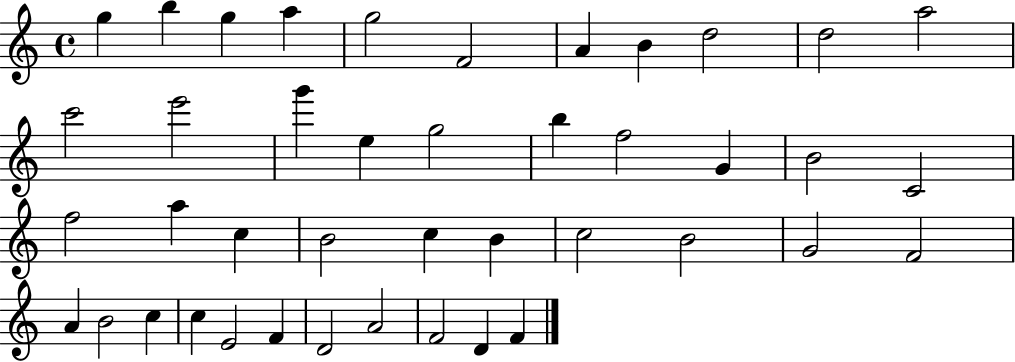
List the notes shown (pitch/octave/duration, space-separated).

G5/q B5/q G5/q A5/q G5/h F4/h A4/q B4/q D5/h D5/h A5/h C6/h E6/h G6/q E5/q G5/h B5/q F5/h G4/q B4/h C4/h F5/h A5/q C5/q B4/h C5/q B4/q C5/h B4/h G4/h F4/h A4/q B4/h C5/q C5/q E4/h F4/q D4/h A4/h F4/h D4/q F4/q